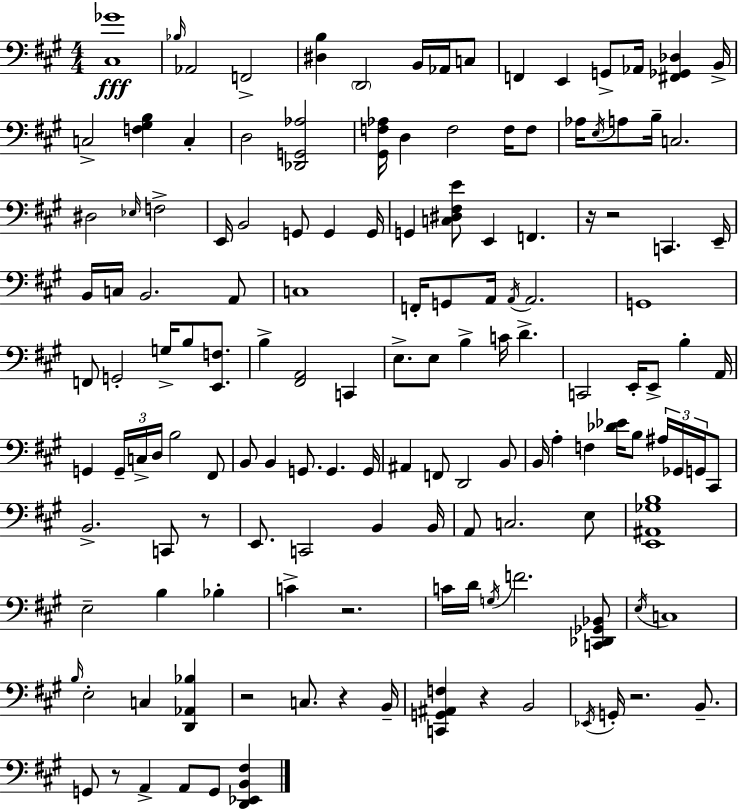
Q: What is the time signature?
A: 4/4